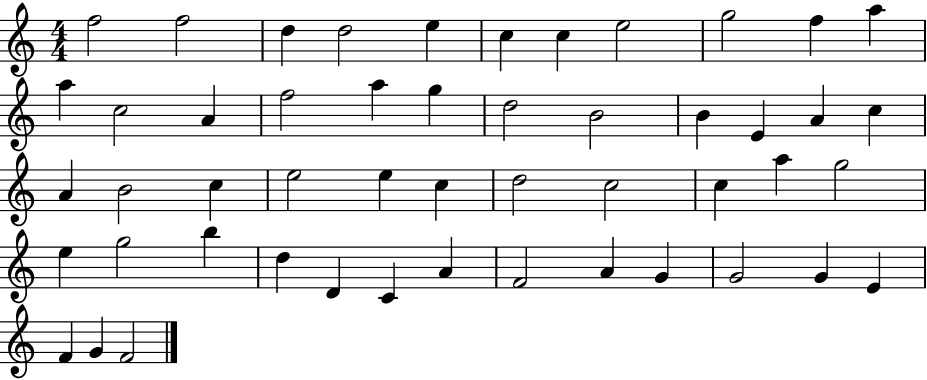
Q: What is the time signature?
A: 4/4